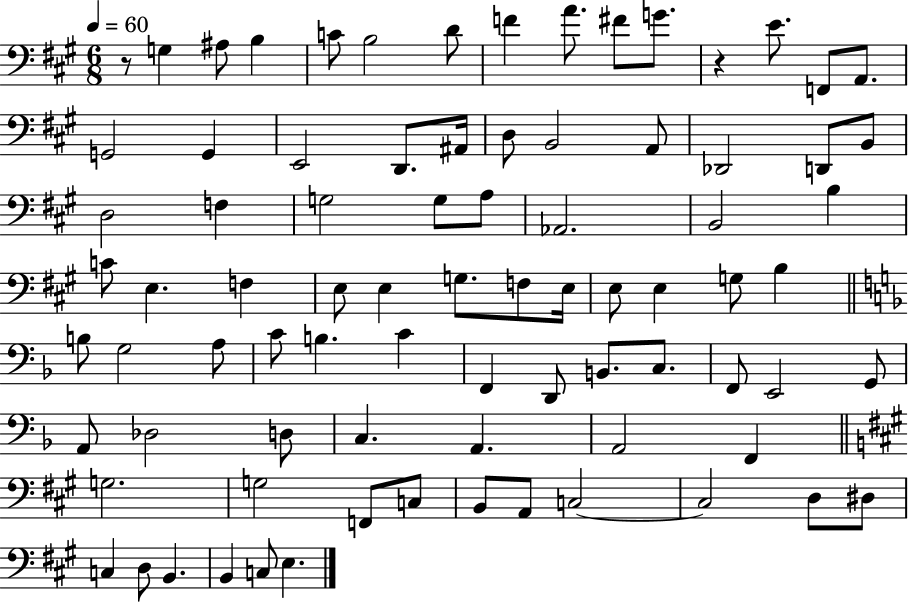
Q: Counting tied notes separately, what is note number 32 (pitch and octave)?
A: B3